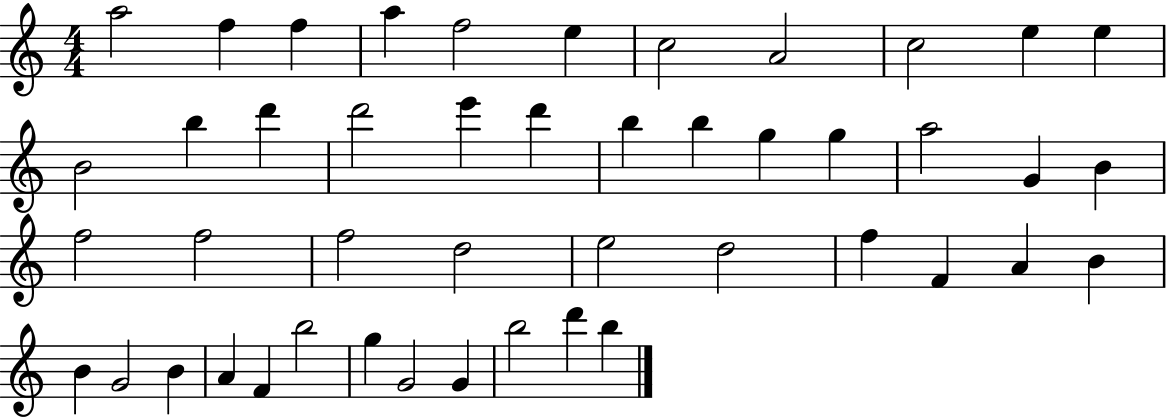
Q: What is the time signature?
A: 4/4